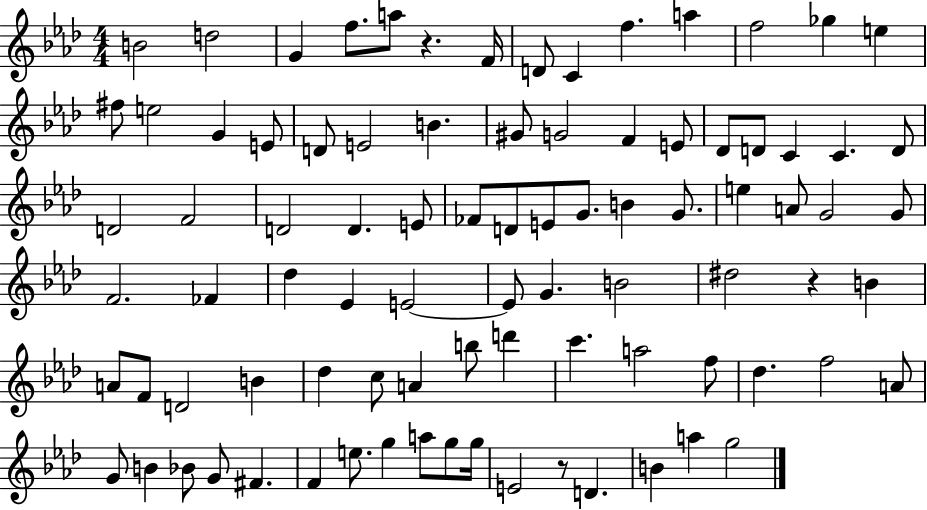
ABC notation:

X:1
T:
M:4/4
L:1/8
K:Ab
=B4 =d4 | G2 f3/2 =a z3 F/2 | =D C2 f3 =a2 | f4 _g2 =e2 |
^f =e4 G2 =E | =D =E4 =B3 | ^G =G4 F2 =E | D =D C2 C3 =D |
=D4 F4 | =D4 =D3 =E | _F =D =E G3/2 =B2 G3/2 | =e2 =A G4 G |
F6 _F2 | d2 E2 =E4- | =E G3 =B4 | ^d4 z2 =B2 |
=A F =D4 =B2 | d2 c =A2 =b =d'2 | c'3 =a4 f | d3 f4 =A |
G =B2 _B G ^F3 | F2 =e3/2 g2 =a g g/2 | =E4 z =D3 | =B2 =a2 g4 |]